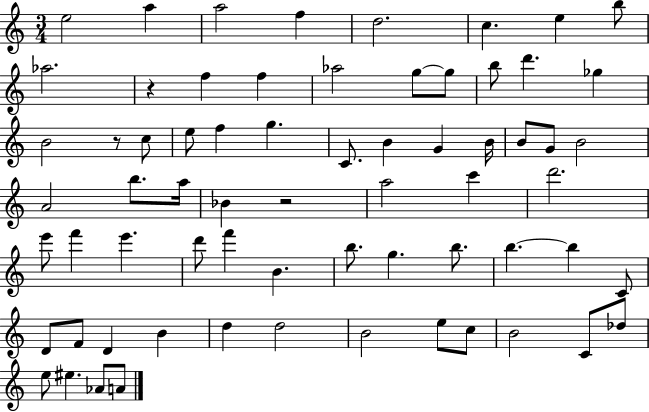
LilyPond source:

{
  \clef treble
  \numericTimeSignature
  \time 3/4
  \key c \major
  e''2 a''4 | a''2 f''4 | d''2. | c''4. e''4 b''8 | \break aes''2. | r4 f''4 f''4 | aes''2 g''8~ g''8 | b''8 d'''4. ges''4 | \break b'2 r8 c''8 | e''8 f''4 g''4. | c'8. b'4 g'4 b'16 | b'8 g'8 b'2 | \break a'2 b''8. a''16 | bes'4 r2 | a''2 c'''4 | d'''2. | \break e'''8 f'''4 e'''4. | d'''8 f'''4 b'4. | b''8. g''4. b''8. | b''4.~ b''4 c'8 | \break d'8 f'8 d'4 b'4 | d''4 d''2 | b'2 e''8 c''8 | b'2 c'8 des''8 | \break e''8 eis''4. aes'8 a'8 | \bar "|."
}